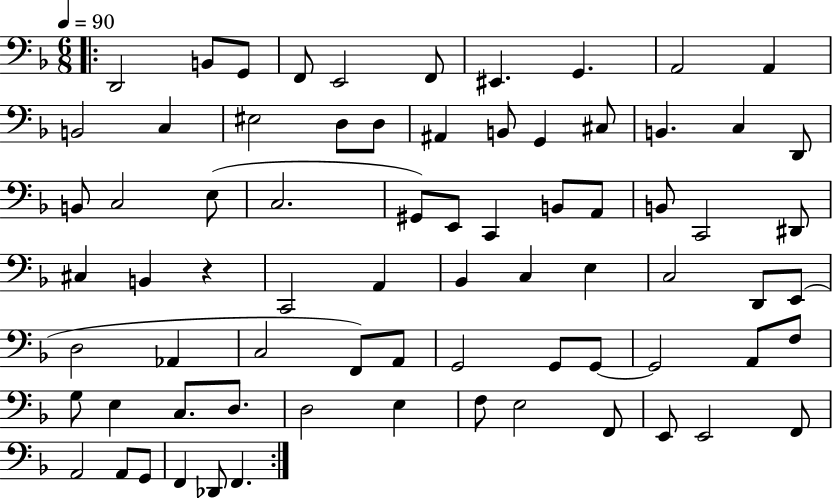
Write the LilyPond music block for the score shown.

{
  \clef bass
  \numericTimeSignature
  \time 6/8
  \key f \major
  \tempo 4 = 90
  \repeat volta 2 { \bar ".|:" d,2 b,8 g,8 | f,8 e,2 f,8 | eis,4. g,4. | a,2 a,4 | \break b,2 c4 | eis2 d8 d8 | ais,4 b,8 g,4 cis8 | b,4. c4 d,8 | \break b,8 c2 e8( | c2. | gis,8) e,8 c,4 b,8 a,8 | b,8 c,2 dis,8 | \break cis4 b,4 r4 | c,2 a,4 | bes,4 c4 e4 | c2 d,8 e,8( | \break d2 aes,4 | c2 f,8) a,8 | g,2 g,8 g,8~ | g,2 a,8 f8 | \break g8 e4 c8. d8. | d2 e4 | f8 e2 f,8 | e,8 e,2 f,8 | \break a,2 a,8 g,8 | f,4 des,8 f,4. | }
}